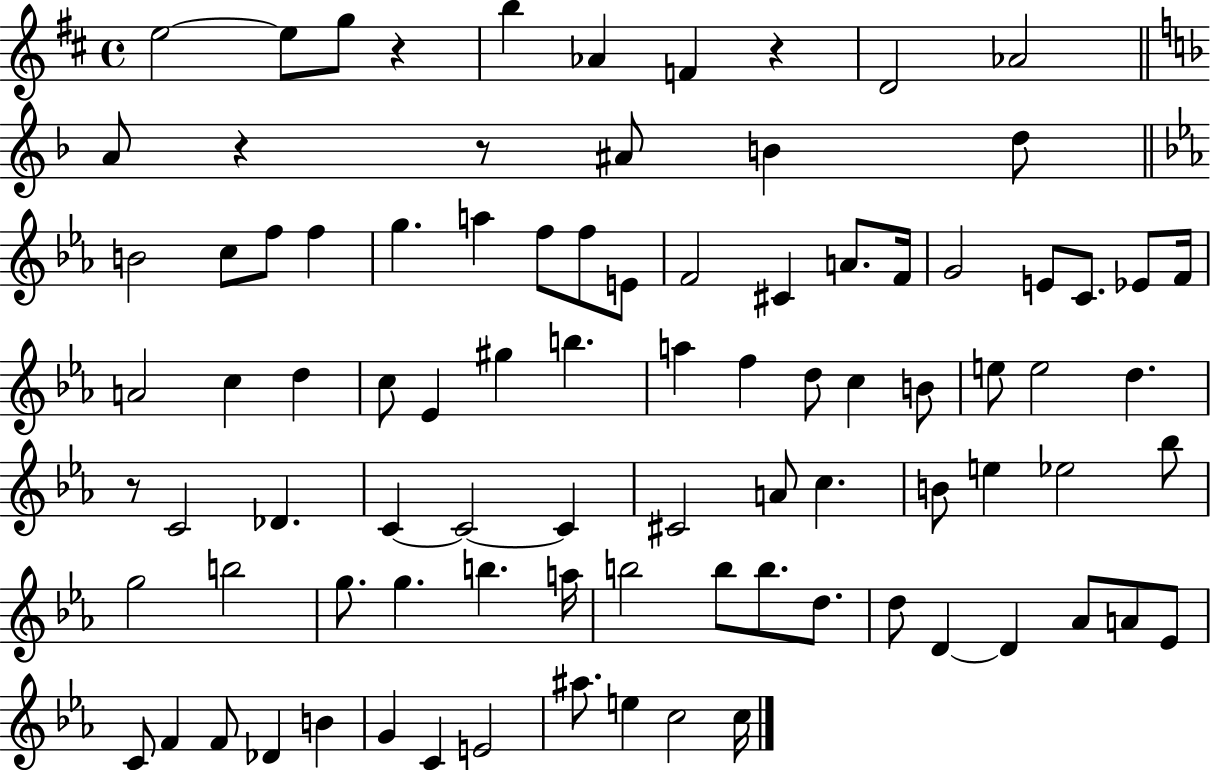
E5/h E5/e G5/e R/q B5/q Ab4/q F4/q R/q D4/h Ab4/h A4/e R/q R/e A#4/e B4/q D5/e B4/h C5/e F5/e F5/q G5/q. A5/q F5/e F5/e E4/e F4/h C#4/q A4/e. F4/s G4/h E4/e C4/e. Eb4/e F4/s A4/h C5/q D5/q C5/e Eb4/q G#5/q B5/q. A5/q F5/q D5/e C5/q B4/e E5/e E5/h D5/q. R/e C4/h Db4/q. C4/q C4/h C4/q C#4/h A4/e C5/q. B4/e E5/q Eb5/h Bb5/e G5/h B5/h G5/e. G5/q. B5/q. A5/s B5/h B5/e B5/e. D5/e. D5/e D4/q D4/q Ab4/e A4/e Eb4/e C4/e F4/q F4/e Db4/q B4/q G4/q C4/q E4/h A#5/e. E5/q C5/h C5/s